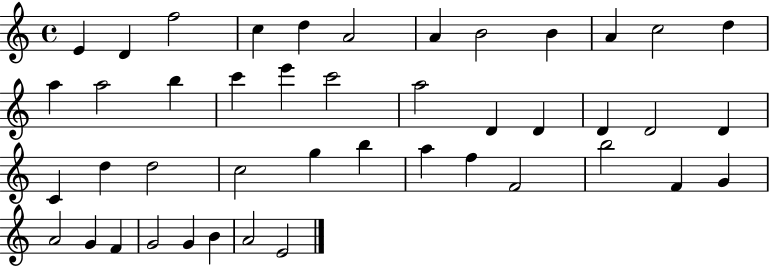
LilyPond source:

{
  \clef treble
  \time 4/4
  \defaultTimeSignature
  \key c \major
  e'4 d'4 f''2 | c''4 d''4 a'2 | a'4 b'2 b'4 | a'4 c''2 d''4 | \break a''4 a''2 b''4 | c'''4 e'''4 c'''2 | a''2 d'4 d'4 | d'4 d'2 d'4 | \break c'4 d''4 d''2 | c''2 g''4 b''4 | a''4 f''4 f'2 | b''2 f'4 g'4 | \break a'2 g'4 f'4 | g'2 g'4 b'4 | a'2 e'2 | \bar "|."
}